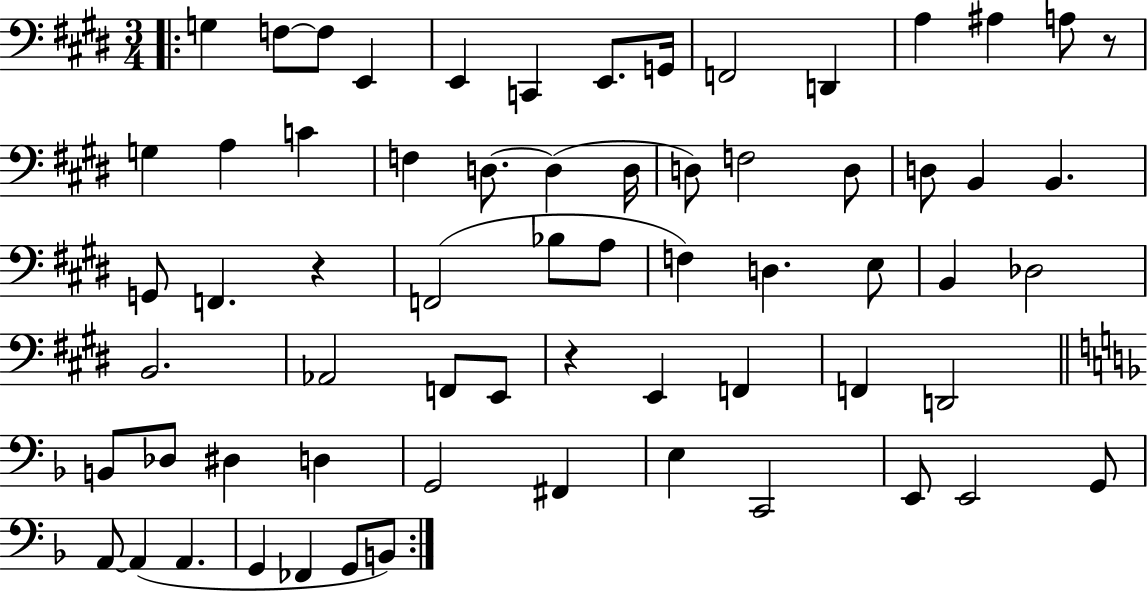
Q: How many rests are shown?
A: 3